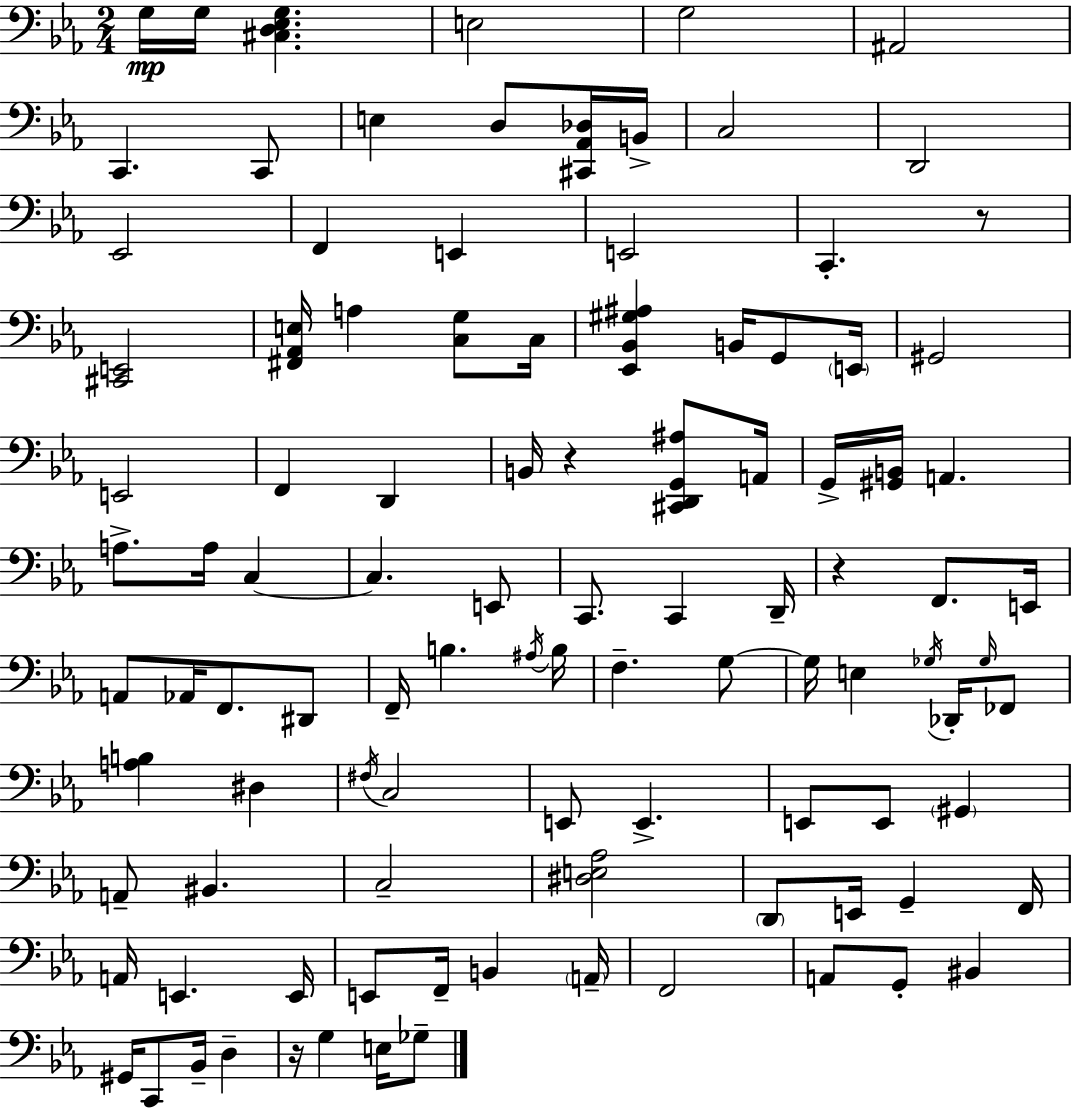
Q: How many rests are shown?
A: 4